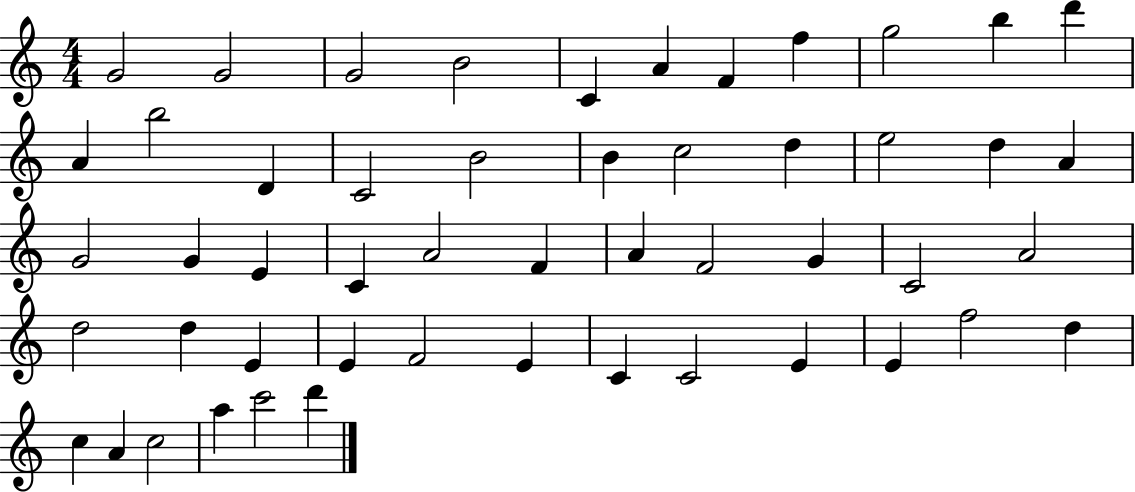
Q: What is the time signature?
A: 4/4